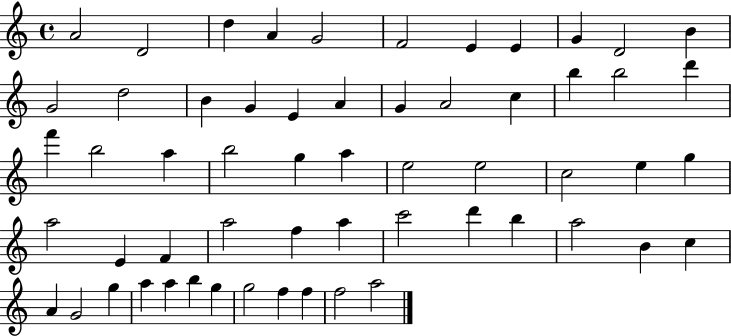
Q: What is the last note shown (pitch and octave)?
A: A5